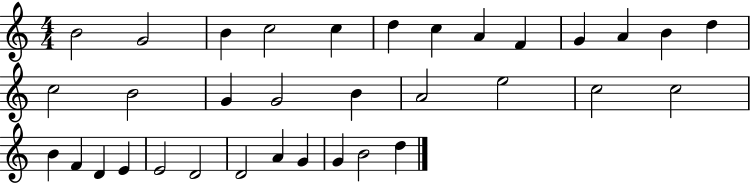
{
  \clef treble
  \numericTimeSignature
  \time 4/4
  \key c \major
  b'2 g'2 | b'4 c''2 c''4 | d''4 c''4 a'4 f'4 | g'4 a'4 b'4 d''4 | \break c''2 b'2 | g'4 g'2 b'4 | a'2 e''2 | c''2 c''2 | \break b'4 f'4 d'4 e'4 | e'2 d'2 | d'2 a'4 g'4 | g'4 b'2 d''4 | \break \bar "|."
}